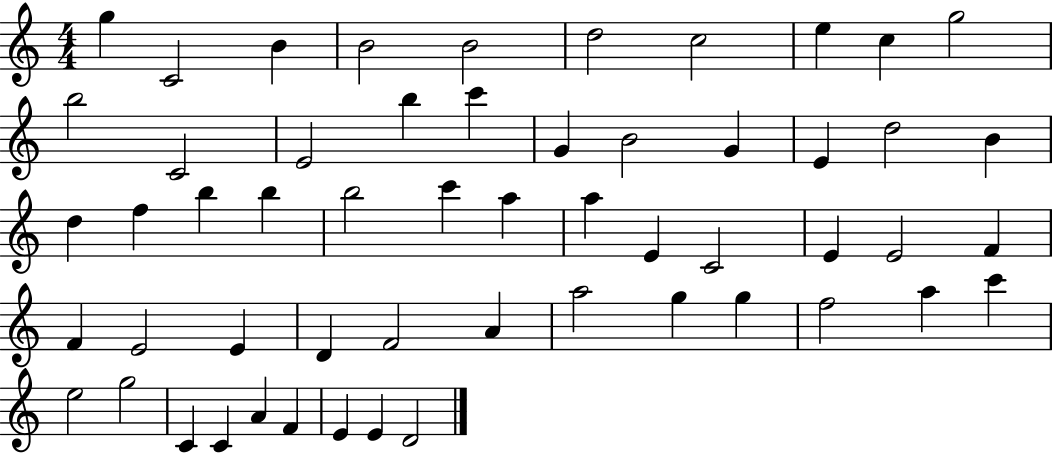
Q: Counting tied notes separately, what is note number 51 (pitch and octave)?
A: A4